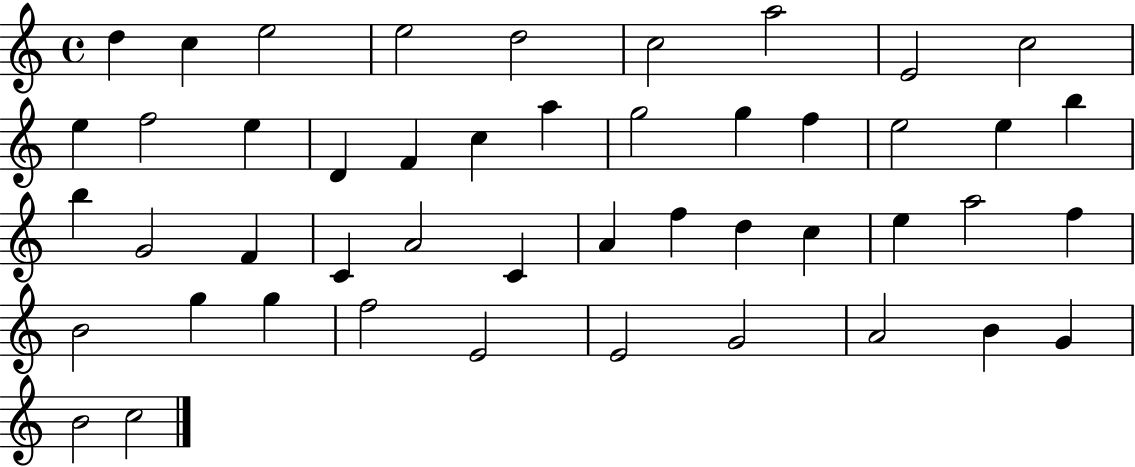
D5/q C5/q E5/h E5/h D5/h C5/h A5/h E4/h C5/h E5/q F5/h E5/q D4/q F4/q C5/q A5/q G5/h G5/q F5/q E5/h E5/q B5/q B5/q G4/h F4/q C4/q A4/h C4/q A4/q F5/q D5/q C5/q E5/q A5/h F5/q B4/h G5/q G5/q F5/h E4/h E4/h G4/h A4/h B4/q G4/q B4/h C5/h